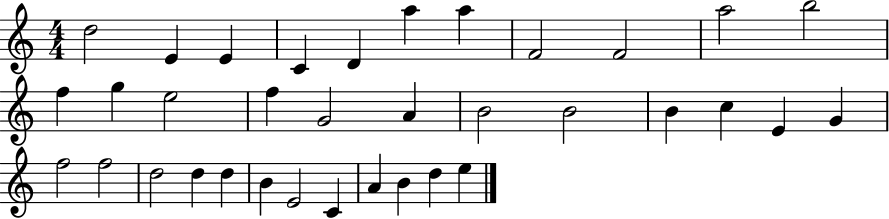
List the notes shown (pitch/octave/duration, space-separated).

D5/h E4/q E4/q C4/q D4/q A5/q A5/q F4/h F4/h A5/h B5/h F5/q G5/q E5/h F5/q G4/h A4/q B4/h B4/h B4/q C5/q E4/q G4/q F5/h F5/h D5/h D5/q D5/q B4/q E4/h C4/q A4/q B4/q D5/q E5/q